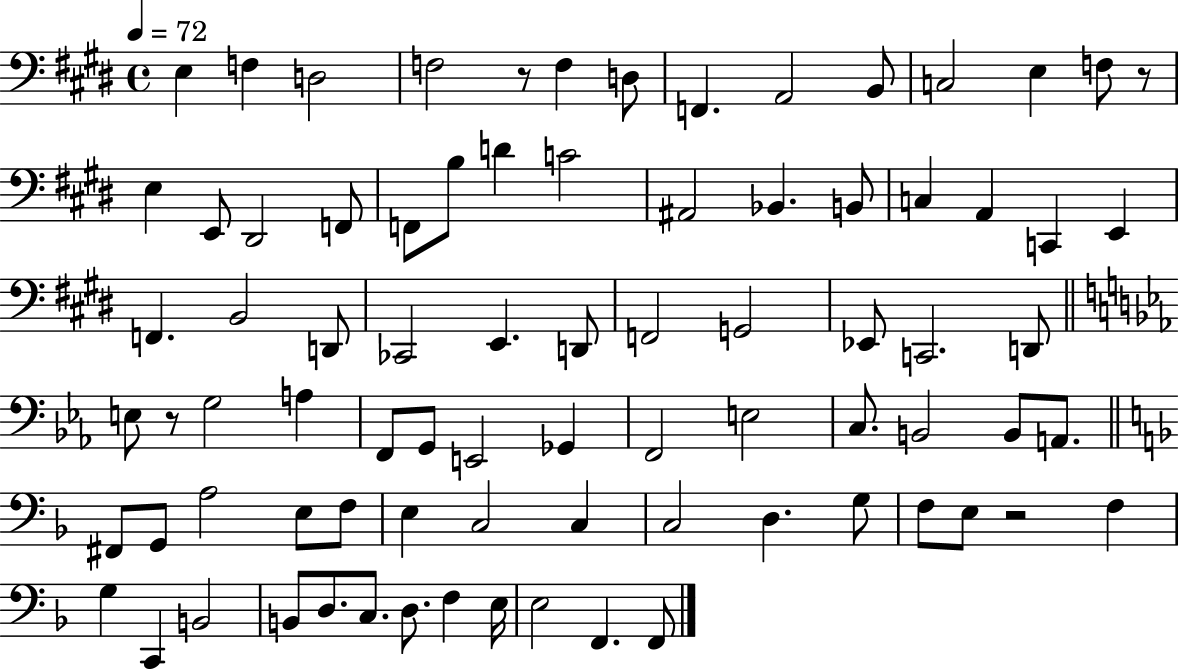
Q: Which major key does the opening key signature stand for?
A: E major